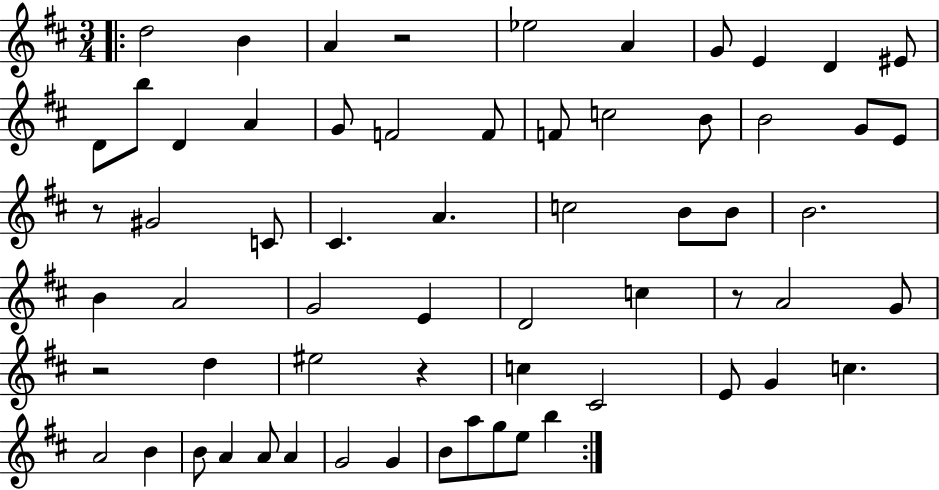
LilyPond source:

{
  \clef treble
  \numericTimeSignature
  \time 3/4
  \key d \major
  \repeat volta 2 { \bar ".|:" d''2 b'4 | a'4 r2 | ees''2 a'4 | g'8 e'4 d'4 eis'8 | \break d'8 b''8 d'4 a'4 | g'8 f'2 f'8 | f'8 c''2 b'8 | b'2 g'8 e'8 | \break r8 gis'2 c'8 | cis'4. a'4. | c''2 b'8 b'8 | b'2. | \break b'4 a'2 | g'2 e'4 | d'2 c''4 | r8 a'2 g'8 | \break r2 d''4 | eis''2 r4 | c''4 cis'2 | e'8 g'4 c''4. | \break a'2 b'4 | b'8 a'4 a'8 a'4 | g'2 g'4 | b'8 a''8 g''8 e''8 b''4 | \break }
}